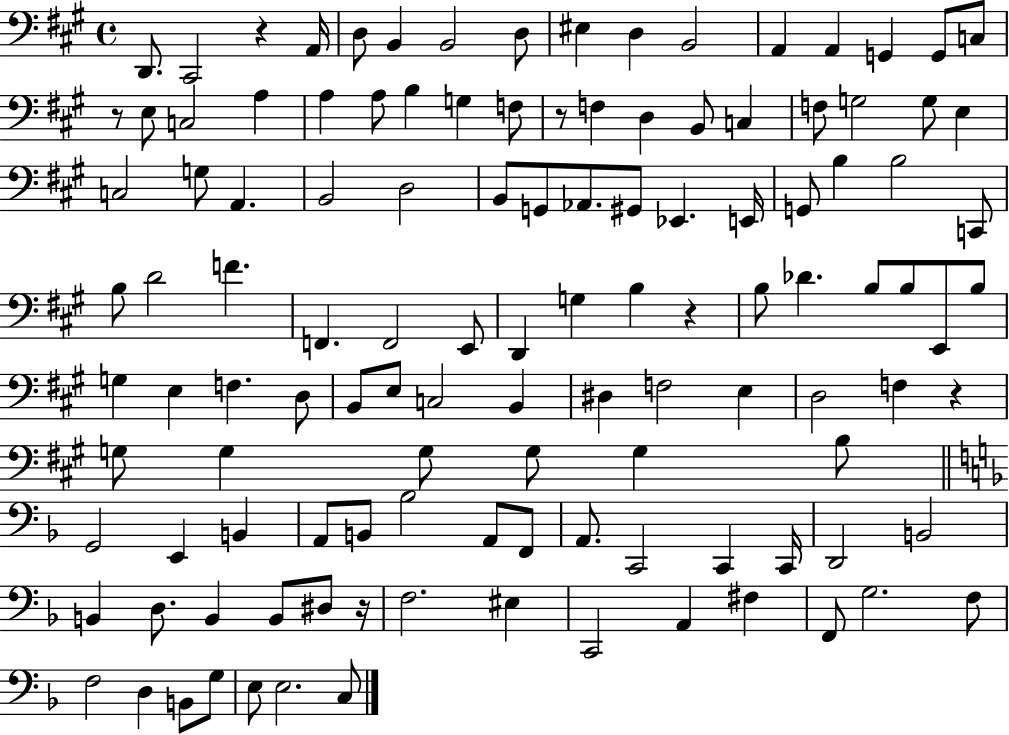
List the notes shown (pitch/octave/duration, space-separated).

D2/e. C#2/h R/q A2/s D3/e B2/q B2/h D3/e E#3/q D3/q B2/h A2/q A2/q G2/q G2/e C3/e R/e E3/e C3/h A3/q A3/q A3/e B3/q G3/q F3/e R/e F3/q D3/q B2/e C3/q F3/e G3/h G3/e E3/q C3/h G3/e A2/q. B2/h D3/h B2/e G2/e Ab2/e. G#2/e Eb2/q. E2/s G2/e B3/q B3/h C2/e B3/e D4/h F4/q. F2/q. F2/h E2/e D2/q G3/q B3/q R/q B3/e Db4/q. B3/e B3/e E2/e B3/e G3/q E3/q F3/q. D3/e B2/e E3/e C3/h B2/q D#3/q F3/h E3/q D3/h F3/q R/q G3/e G3/q G3/e G3/e G3/q B3/e G2/h E2/q B2/q A2/e B2/e Bb3/h A2/e F2/e A2/e. C2/h C2/q C2/s D2/h B2/h B2/q D3/e. B2/q B2/e D#3/e R/s F3/h. E#3/q C2/h A2/q F#3/q F2/e G3/h. F3/e F3/h D3/q B2/e G3/e E3/e E3/h. C3/e